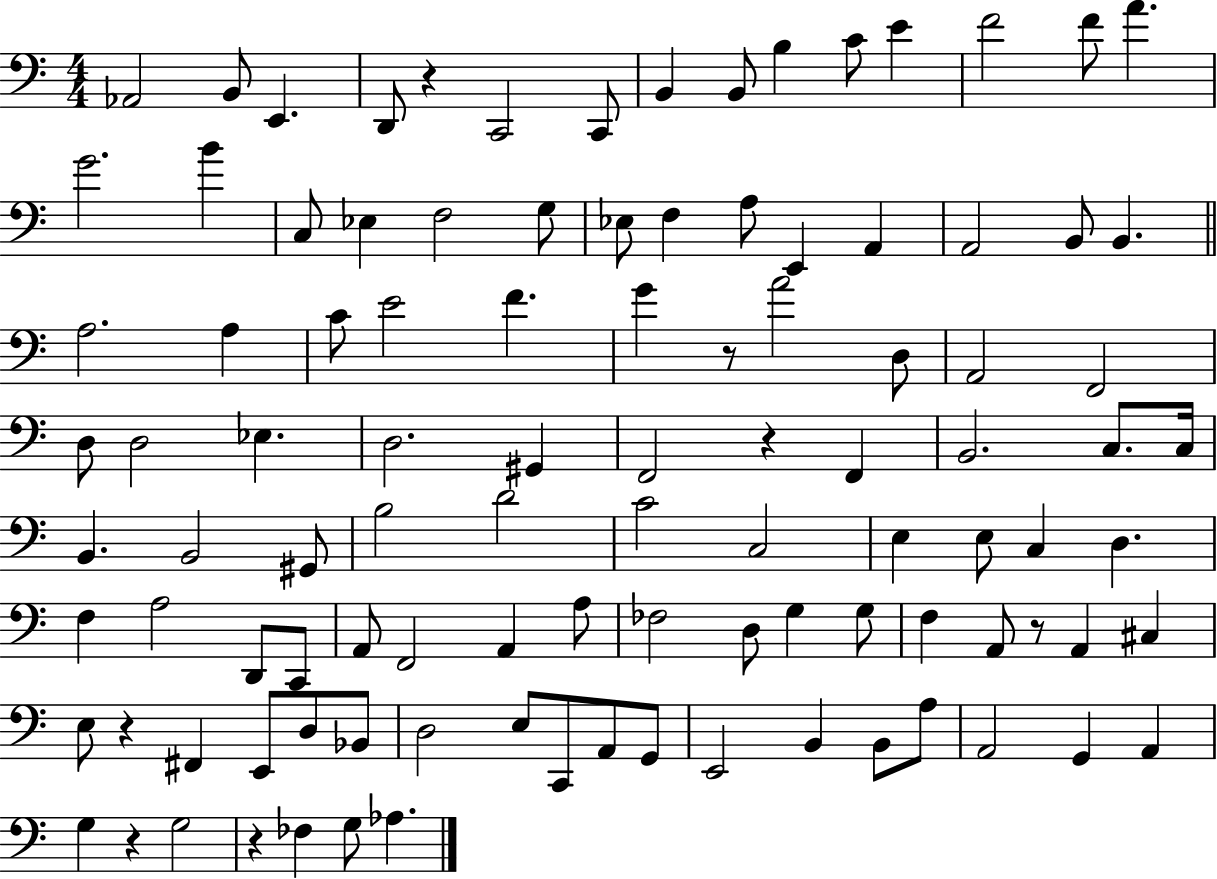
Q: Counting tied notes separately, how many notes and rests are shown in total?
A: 104